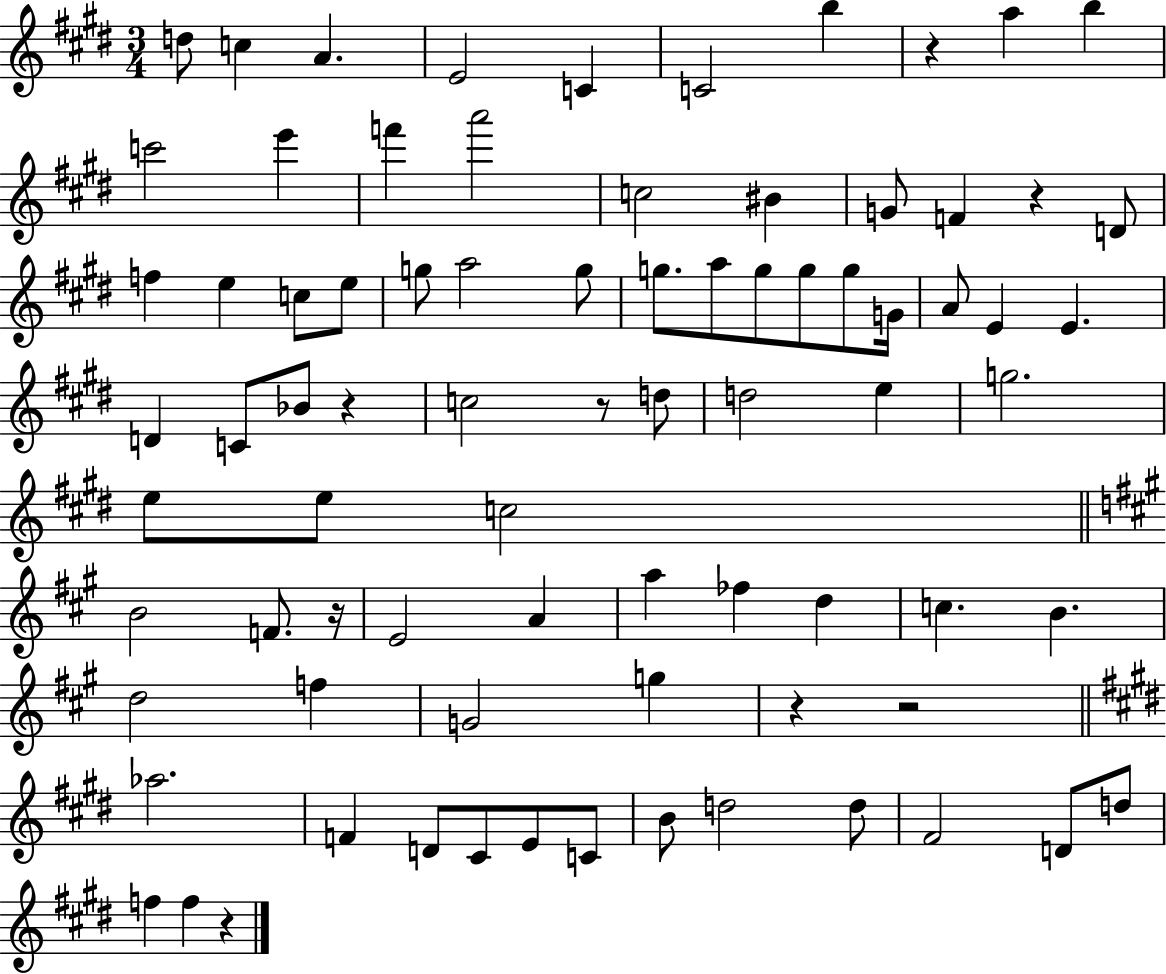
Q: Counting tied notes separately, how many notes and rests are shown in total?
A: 80